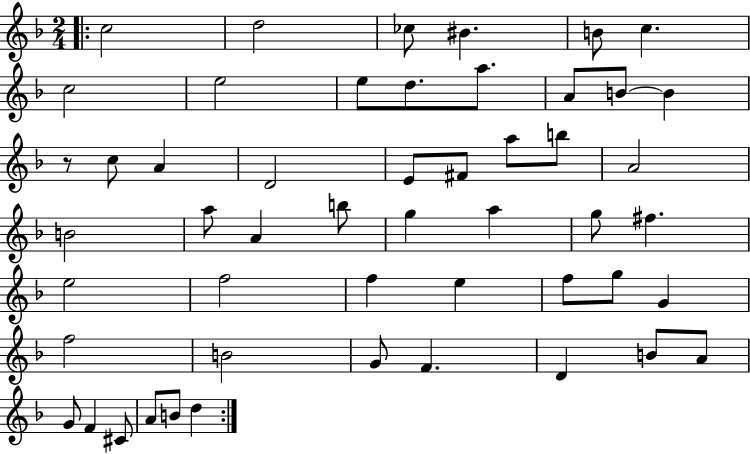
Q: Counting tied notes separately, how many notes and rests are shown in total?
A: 51